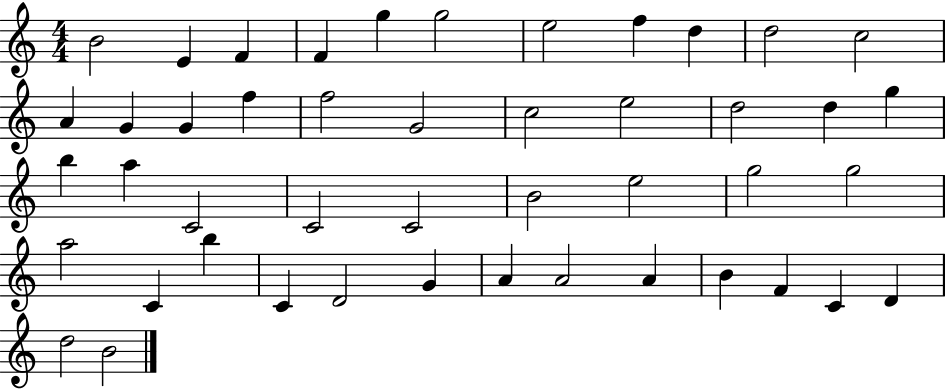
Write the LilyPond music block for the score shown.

{
  \clef treble
  \numericTimeSignature
  \time 4/4
  \key c \major
  b'2 e'4 f'4 | f'4 g''4 g''2 | e''2 f''4 d''4 | d''2 c''2 | \break a'4 g'4 g'4 f''4 | f''2 g'2 | c''2 e''2 | d''2 d''4 g''4 | \break b''4 a''4 c'2 | c'2 c'2 | b'2 e''2 | g''2 g''2 | \break a''2 c'4 b''4 | c'4 d'2 g'4 | a'4 a'2 a'4 | b'4 f'4 c'4 d'4 | \break d''2 b'2 | \bar "|."
}